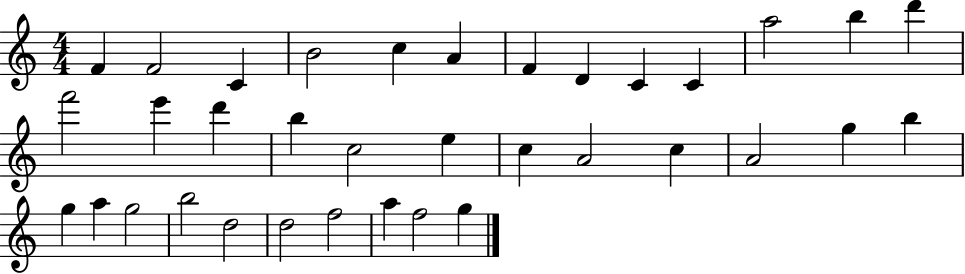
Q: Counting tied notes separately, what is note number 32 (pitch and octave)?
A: F5